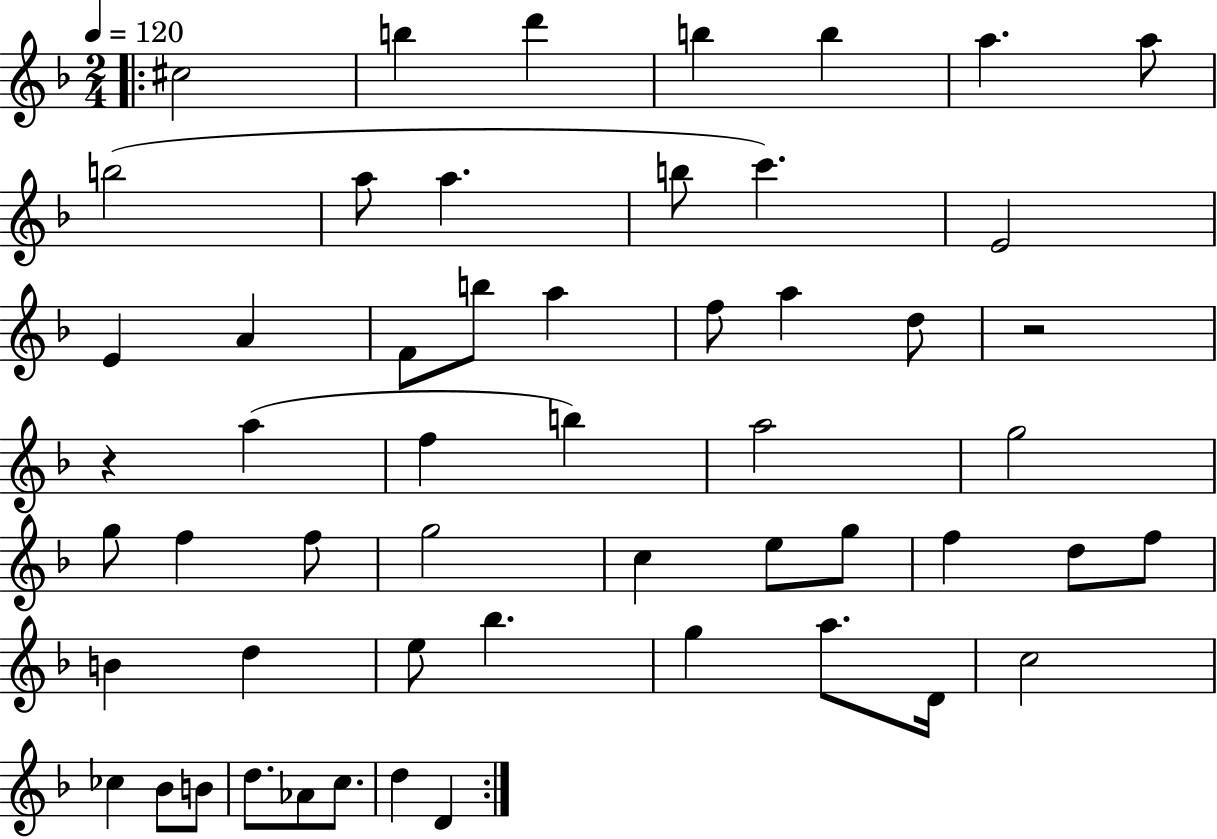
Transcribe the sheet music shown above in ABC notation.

X:1
T:
M:2/4
L:1/8
Q:1/4=120
K:F
|: ^c4 | =b2 d'2 | =b2 =b2 | a3 a |
(=b4 | a a3 | =b c'3) | E4 |
E2 A2 | F =b a2 | f a2 d | z4 |
z2 (a2 | f2 =b2) | a4 | g4 |
g f2 f | g4 | c2 e g | f2 d f |
=B2 d2 | e b3 | g2 a3/2 D/2 | c4 |
_c2 B =B | d3/2 _A c3/2 | d2 D2 :|